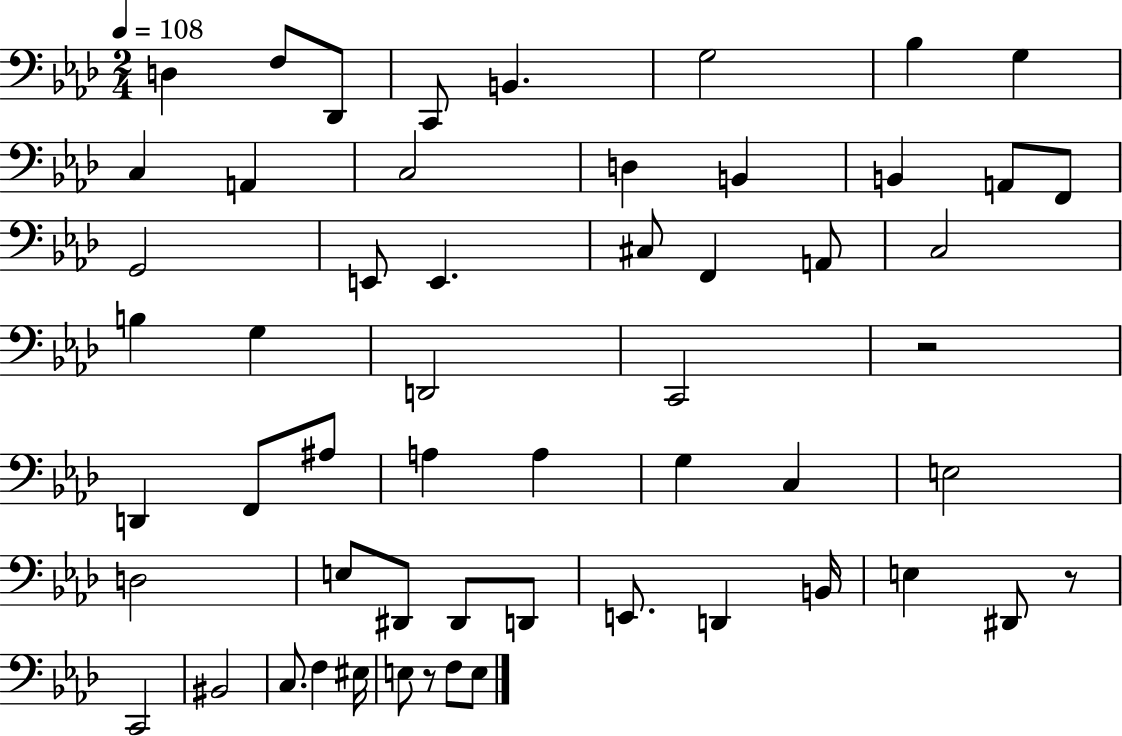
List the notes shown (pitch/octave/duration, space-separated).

D3/q F3/e Db2/e C2/e B2/q. G3/h Bb3/q G3/q C3/q A2/q C3/h D3/q B2/q B2/q A2/e F2/e G2/h E2/e E2/q. C#3/e F2/q A2/e C3/h B3/q G3/q D2/h C2/h R/h D2/q F2/e A#3/e A3/q A3/q G3/q C3/q E3/h D3/h E3/e D#2/e D#2/e D2/e E2/e. D2/q B2/s E3/q D#2/e R/e C2/h B#2/h C3/e. F3/q E#3/s E3/e R/e F3/e E3/e